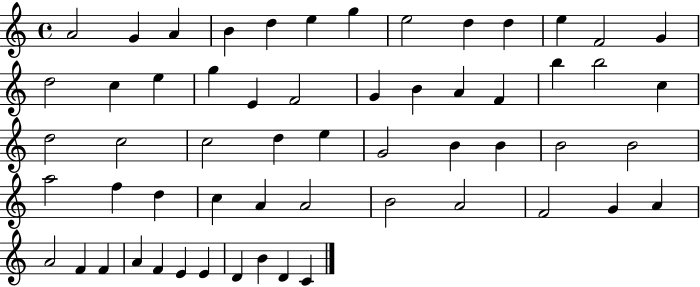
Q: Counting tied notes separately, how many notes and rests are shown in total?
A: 58